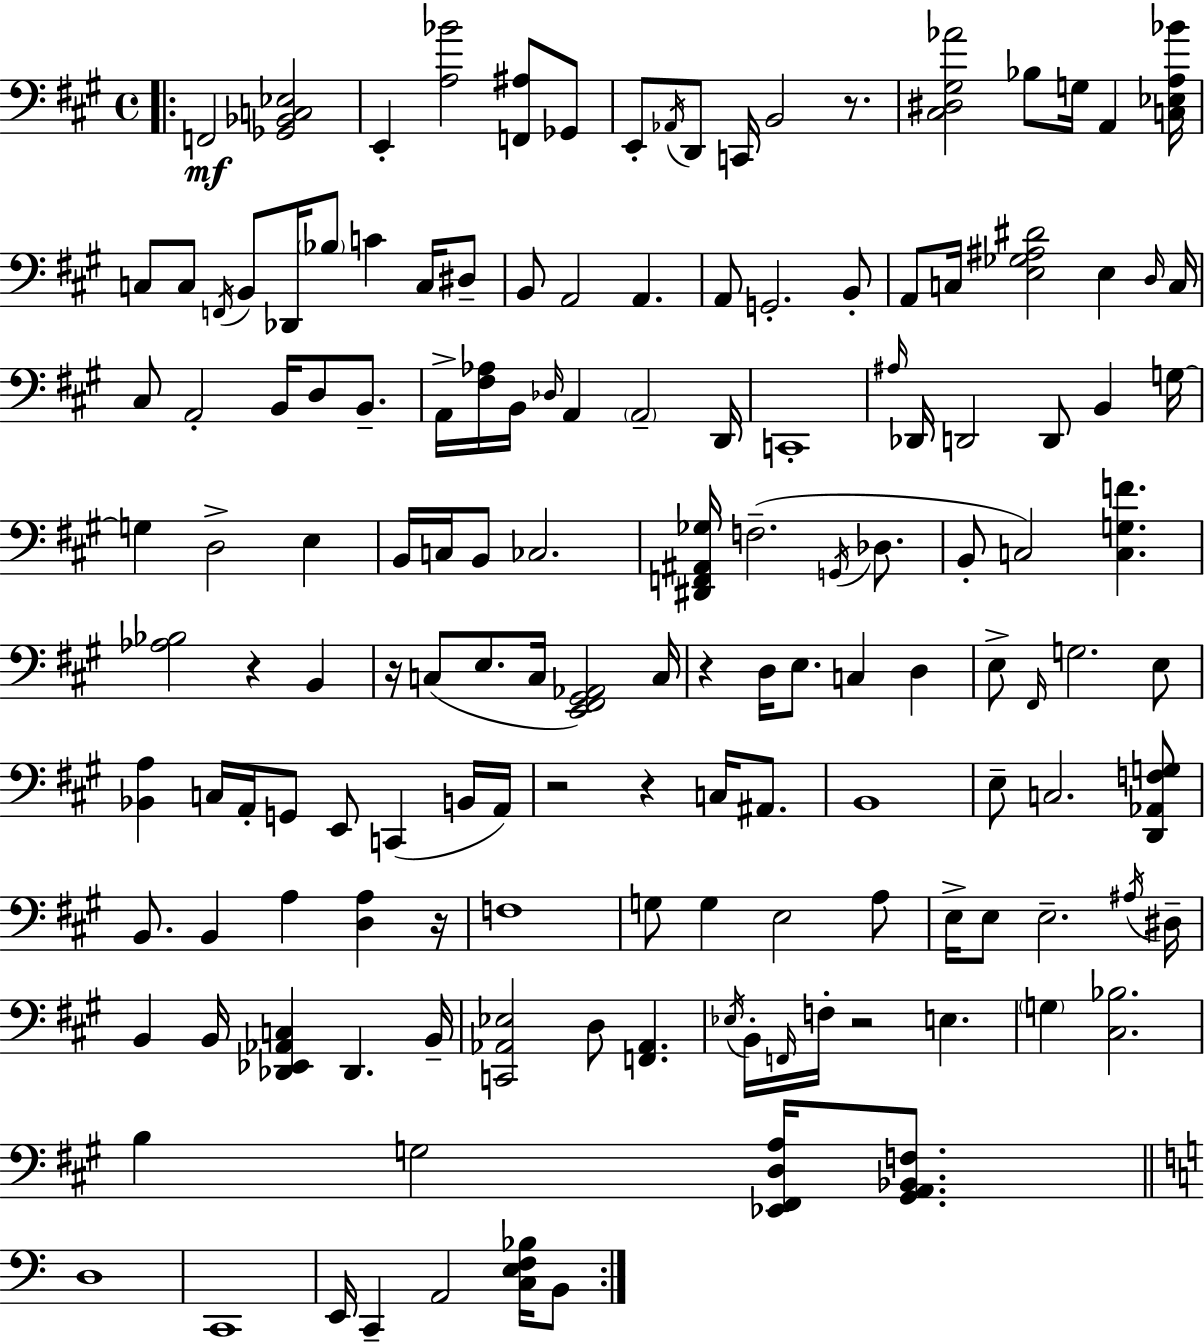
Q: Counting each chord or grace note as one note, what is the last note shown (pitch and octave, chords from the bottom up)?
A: B2